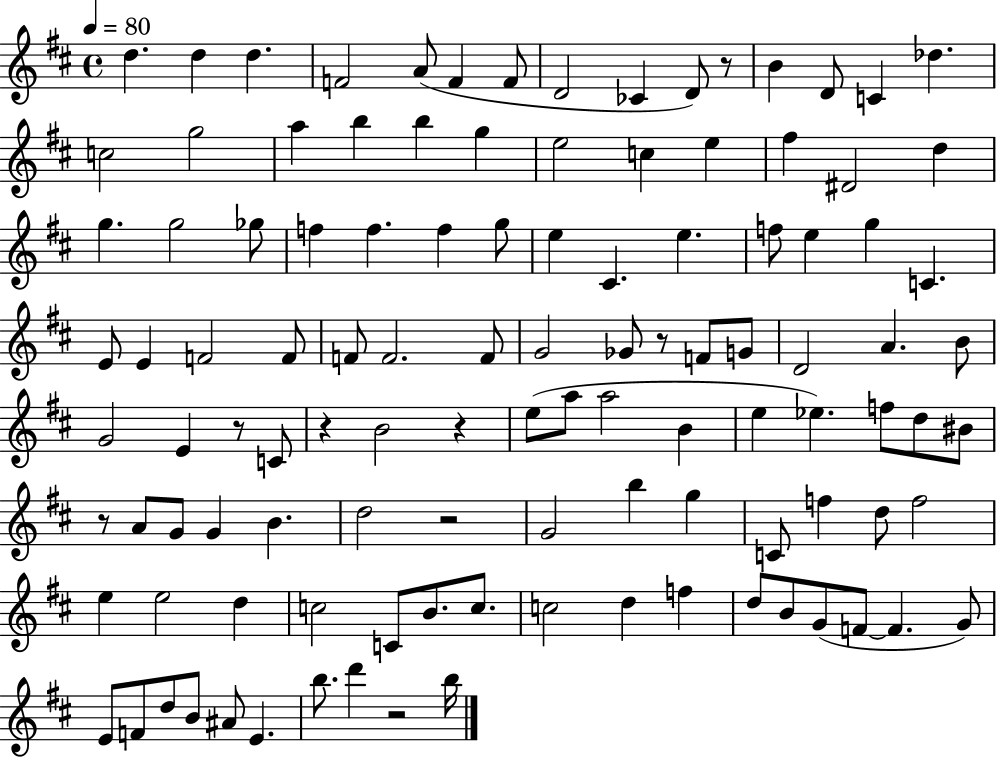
X:1
T:
M:C
L:1/8
Q:1/4=80
K:D
d3 d2 d3 | =F4 (A =F2 =F | D4 _C2 D) z | B2 D =C2 _d3 |
=c4 g4 | a2 b2 b2 g2 | e4 =c2 e2 | f2 ^D4 =d2 |
g3 g4 _g | =f2 =f3 =f2 g | e2 C3 e3 | =f e2 g2 =C3 |
E E2 =F4 =F | =F =F6 =F | G4 _G z =F =G | D4 A3 B |
G4 E2 z =C | z2 B4 z2 | (e a a4 B2 | e2 _e3) =f d ^B |
z A G G2 B3 | d4 z4 | G4 b2 g2 | =C =f2 d =f4 |
e2 e4 d2 | =c4 =C B3/2 =c3/2 | =c4 d2 =f2 | d B (G =F- =F3 G) |
E =F d B ^A E3 | b3/2 d'2 z4 b/2 |]